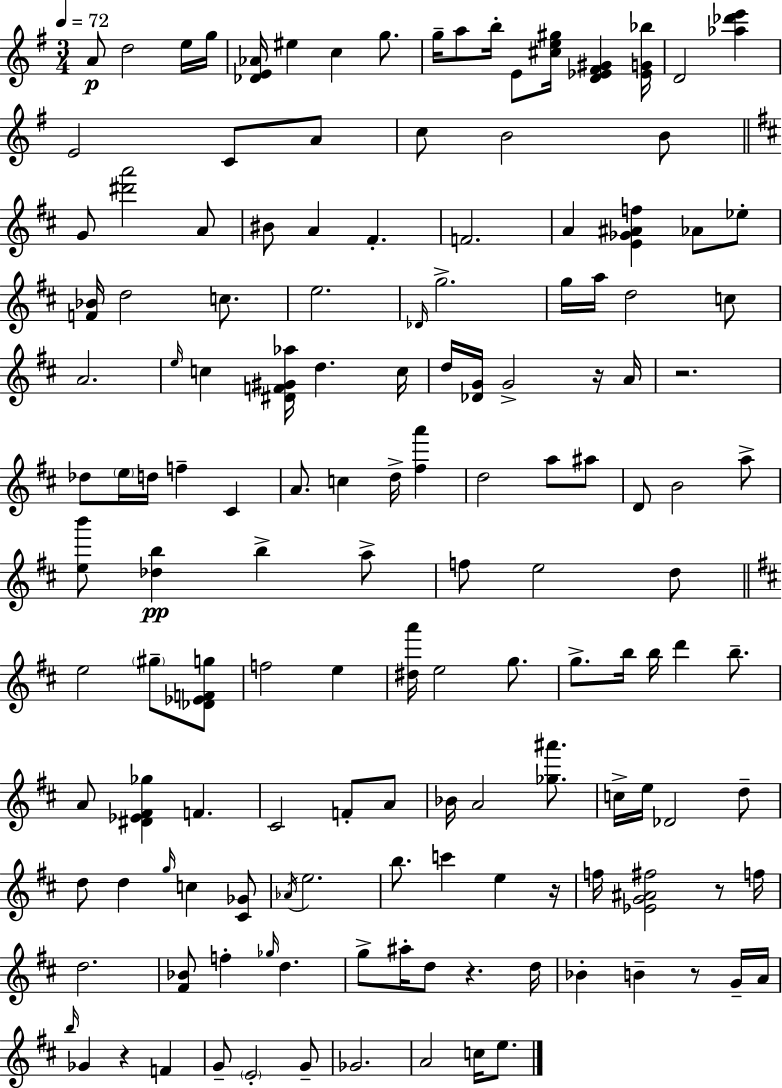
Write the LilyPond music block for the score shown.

{
  \clef treble
  \numericTimeSignature
  \time 3/4
  \key g \major
  \tempo 4 = 72
  a'8\p d''2 e''16 g''16 | <des' e' aes'>16 eis''4 c''4 g''8. | g''16-- a''8 b''16-. e'8 <cis'' e'' gis''>16 <d' ees' fis' gis'>4 <ees' g' bes''>16 | d'2 <aes'' des''' e'''>4 | \break e'2 c'8 a'8 | c''8 b'2 b'8 | \bar "||" \break \key b \minor g'8 <dis''' a'''>2 a'8 | bis'8 a'4 fis'4.-. | f'2. | a'4 <e' ges' ais' f''>4 aes'8 ees''8-. | \break <f' bes'>16 d''2 c''8. | e''2. | \grace { des'16 } g''2.-> | g''16 a''16 d''2 c''8 | \break a'2. | \grace { e''16 } c''4 <dis' f' gis' aes''>16 d''4. c''16 | d''16 <des' g'>16 g'2-> r16 a'16 | r2. | \break des''8 \parenthesize e''16 d''16 f''4-- cis'4 | a'8. c''4 d''16-> <fis'' a'''>4 | d''2 a''8 ais''8 | d'8 b'2 a''8-> | \break <e'' b'''>8 <des'' b''>4\pp b''4-> a''8-> | f''8 e''2 d''8 | \bar "||" \break \key b \minor e''2 \parenthesize gis''8-- <des' ees' f' g''>8 | f''2 e''4 | <dis'' a'''>16 e''2 g''8. | g''8.-> b''16 b''16 d'''4 b''8.-- | \break a'8 <dis' ees' fis' ges''>4 f'4. | cis'2 f'8-. a'8 | bes'16 a'2 <ges'' ais'''>8. | c''16-> e''16 des'2 d''8-- | \break d''8 d''4 \grace { g''16 } c''4 <cis' ges'>8 | \acciaccatura { aes'16 } e''2. | b''8. c'''4 e''4 r16 | f''16 <ees' g' ais' fis''>2 r8 f''16 | \break d''2. | <fis' bes'>8 f''4-. \grace { ges''16 } d''4. | g''8-> ais''16-. d''8 r4. d''16 | bes'4-. b'4-- r8 g'16-- a'16 | \break \grace { b''16 } ges'4 r4 f'4 | g'8-- \parenthesize e'2-. g'8-- | ges'2. | a'2 c''16 e''8. | \break \bar "|."
}